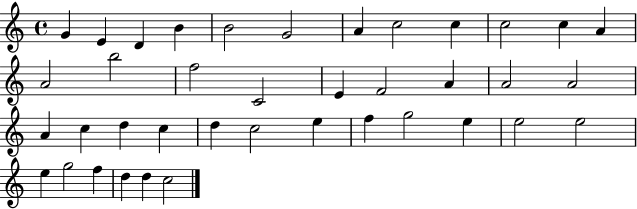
G4/q E4/q D4/q B4/q B4/h G4/h A4/q C5/h C5/q C5/h C5/q A4/q A4/h B5/h F5/h C4/h E4/q F4/h A4/q A4/h A4/h A4/q C5/q D5/q C5/q D5/q C5/h E5/q F5/q G5/h E5/q E5/h E5/h E5/q G5/h F5/q D5/q D5/q C5/h